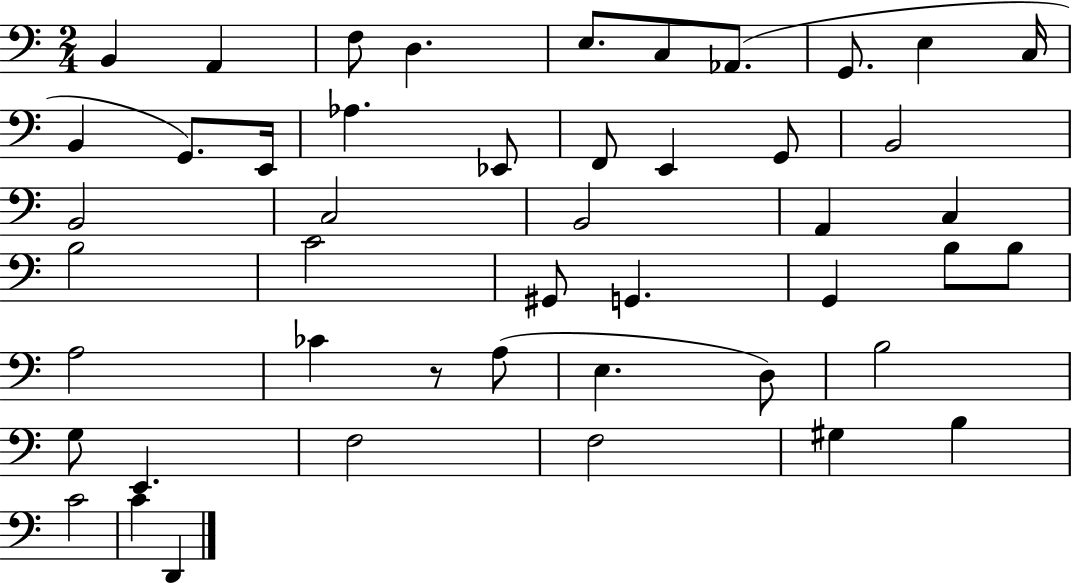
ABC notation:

X:1
T:
M:2/4
L:1/8
K:C clef=bass
B,,2 A,,2 | F, D,3 | E,3/2 C, (_A,,3/2 | G,,3/2 E,2 C,/2 |
B,,2 G,,3/2) E,,/2 | _A,3 _E,, | F,, E,,2 G,, | B,,4 |
B,,4 | C,4 | B,,4 | A,,2 C,2 |
B,4 | C4 | ^G,, =G,,3 | G,,2 B, B, |
A,4 | _C2 z (A, | E,3 D,) | B,4 |
G, E,,3 | F,4 | F,4 | ^G,2 B,2 |
C4 | C2 D,,2 |]